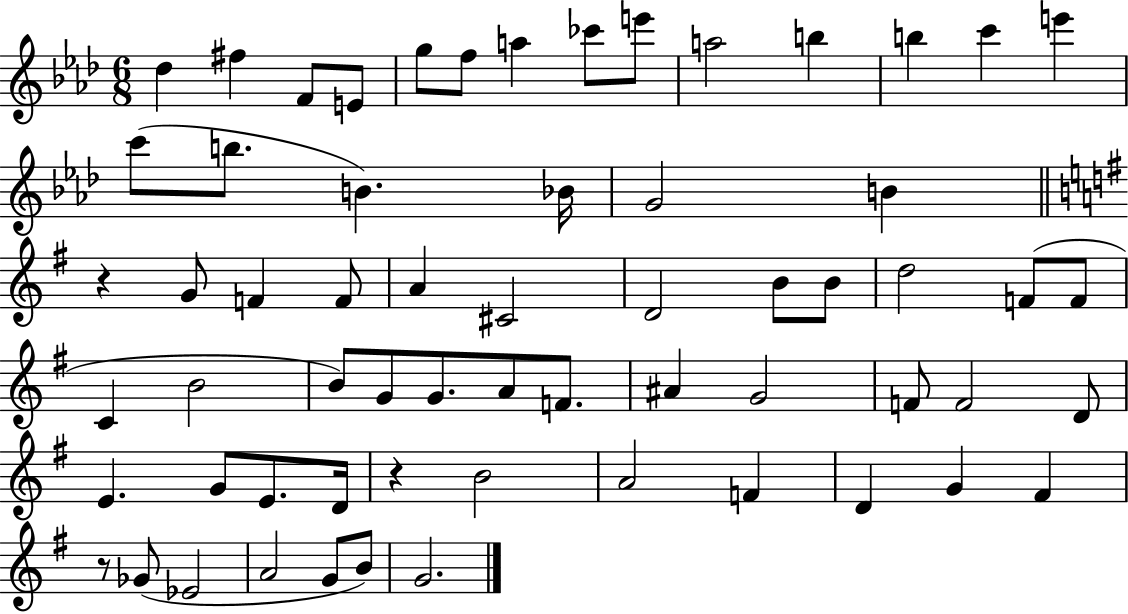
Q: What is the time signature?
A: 6/8